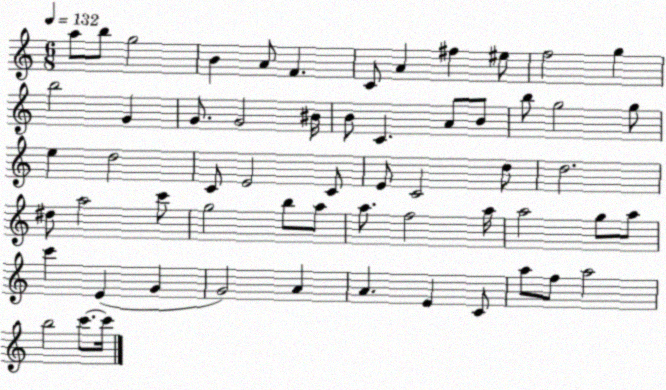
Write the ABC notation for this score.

X:1
T:
M:6/8
L:1/8
Q:1/4=132
K:C
a b g4 | B2 A F3 | C A2 ^f2 ^e | f4 g2 |
b4 G2 | G3/2 G4 ^B/2 | B C3 A B | b g4 g |
e2 d4 | C E4 C | E C4 d | d6 |
^d a4 c' | g4 b a | a3/2 f4 a/2 | a4 g a |
c'2 (E2 G2 | G4) A2 | A3 E2 C | a f a4 |
b4 c'3/2- c'/2 |]